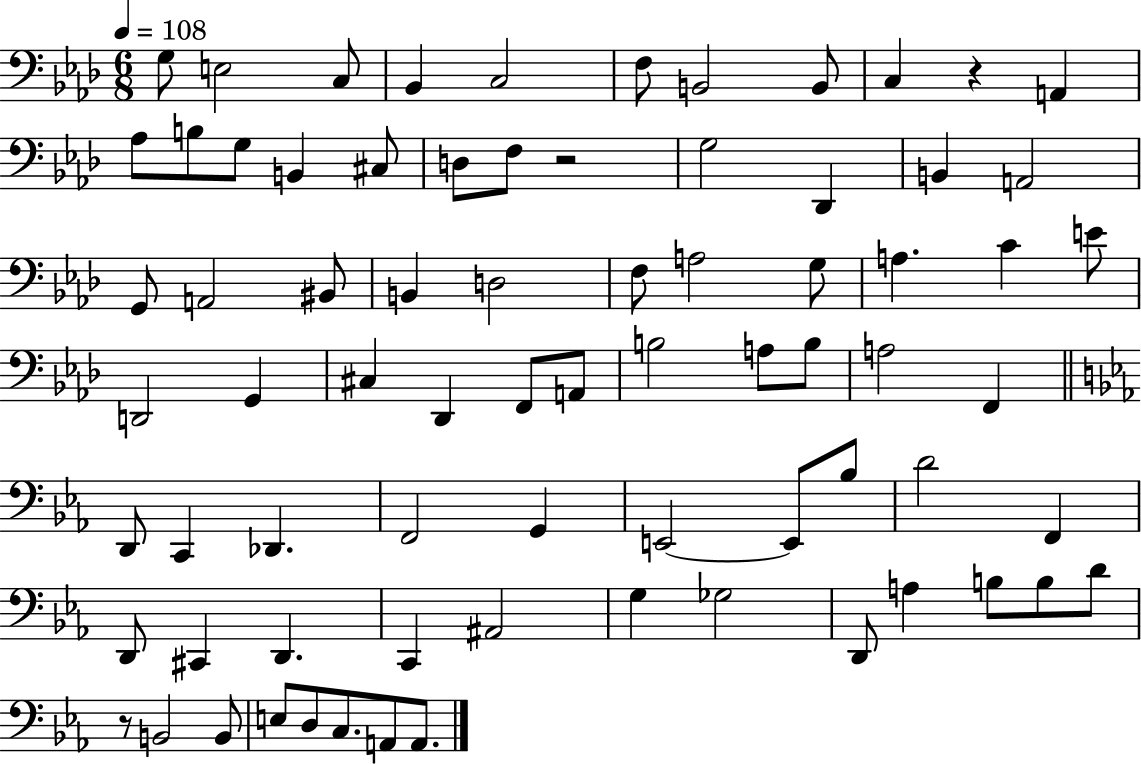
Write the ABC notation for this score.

X:1
T:
M:6/8
L:1/8
Q:1/4=108
K:Ab clef=bass
G, =E,4 C, | B,,2 C,4 | F, =B,,4 =B,, | C,2 z2 =A,,2 |
A, =B, G, =B,,2 ^C, | =D, F, z4 | G,4 D,,2 | =B,,2 =A,,4 |
G,, =A,,4 ^B,, | =B,,2 =D,4 | F, =A,4 G, | =A,3 C2 =E |
=D,,4 G,,2 | ^C,2 D,,2 F,, =A,, | =B,4 =A, =B, | =A,4 F,,2 ||
K:Cm clef=bass
D,, C,,2 _D,,3 | F,,4 G,,2 | =E,,4- =E,, B, | D4 F,,2 |
D,, ^C,,2 D,,3 | C,,2 ^A,,4 | G,2 _G,4 | D,, =A,2 =B, =B, D |
z =B,,4 =B,, | =E, D, C,3/2 =A,, =A,,3/2 |]